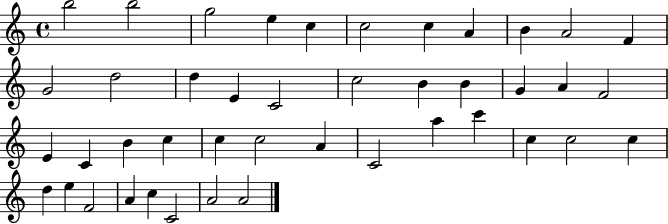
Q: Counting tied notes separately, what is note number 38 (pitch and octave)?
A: F4